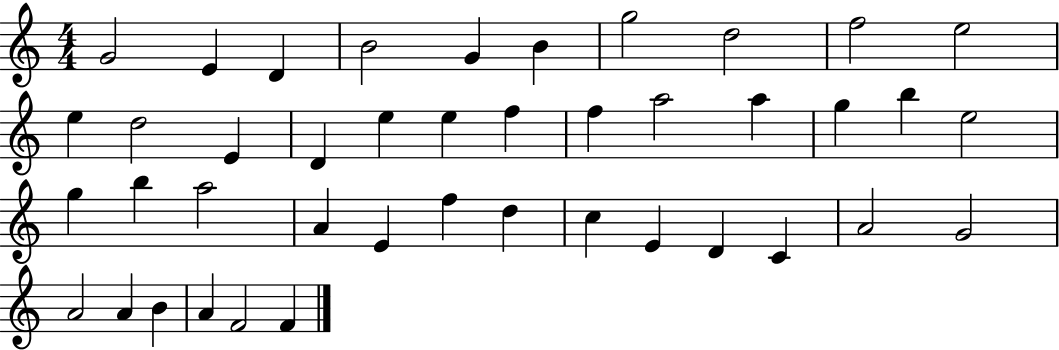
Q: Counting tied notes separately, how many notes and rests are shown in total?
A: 42